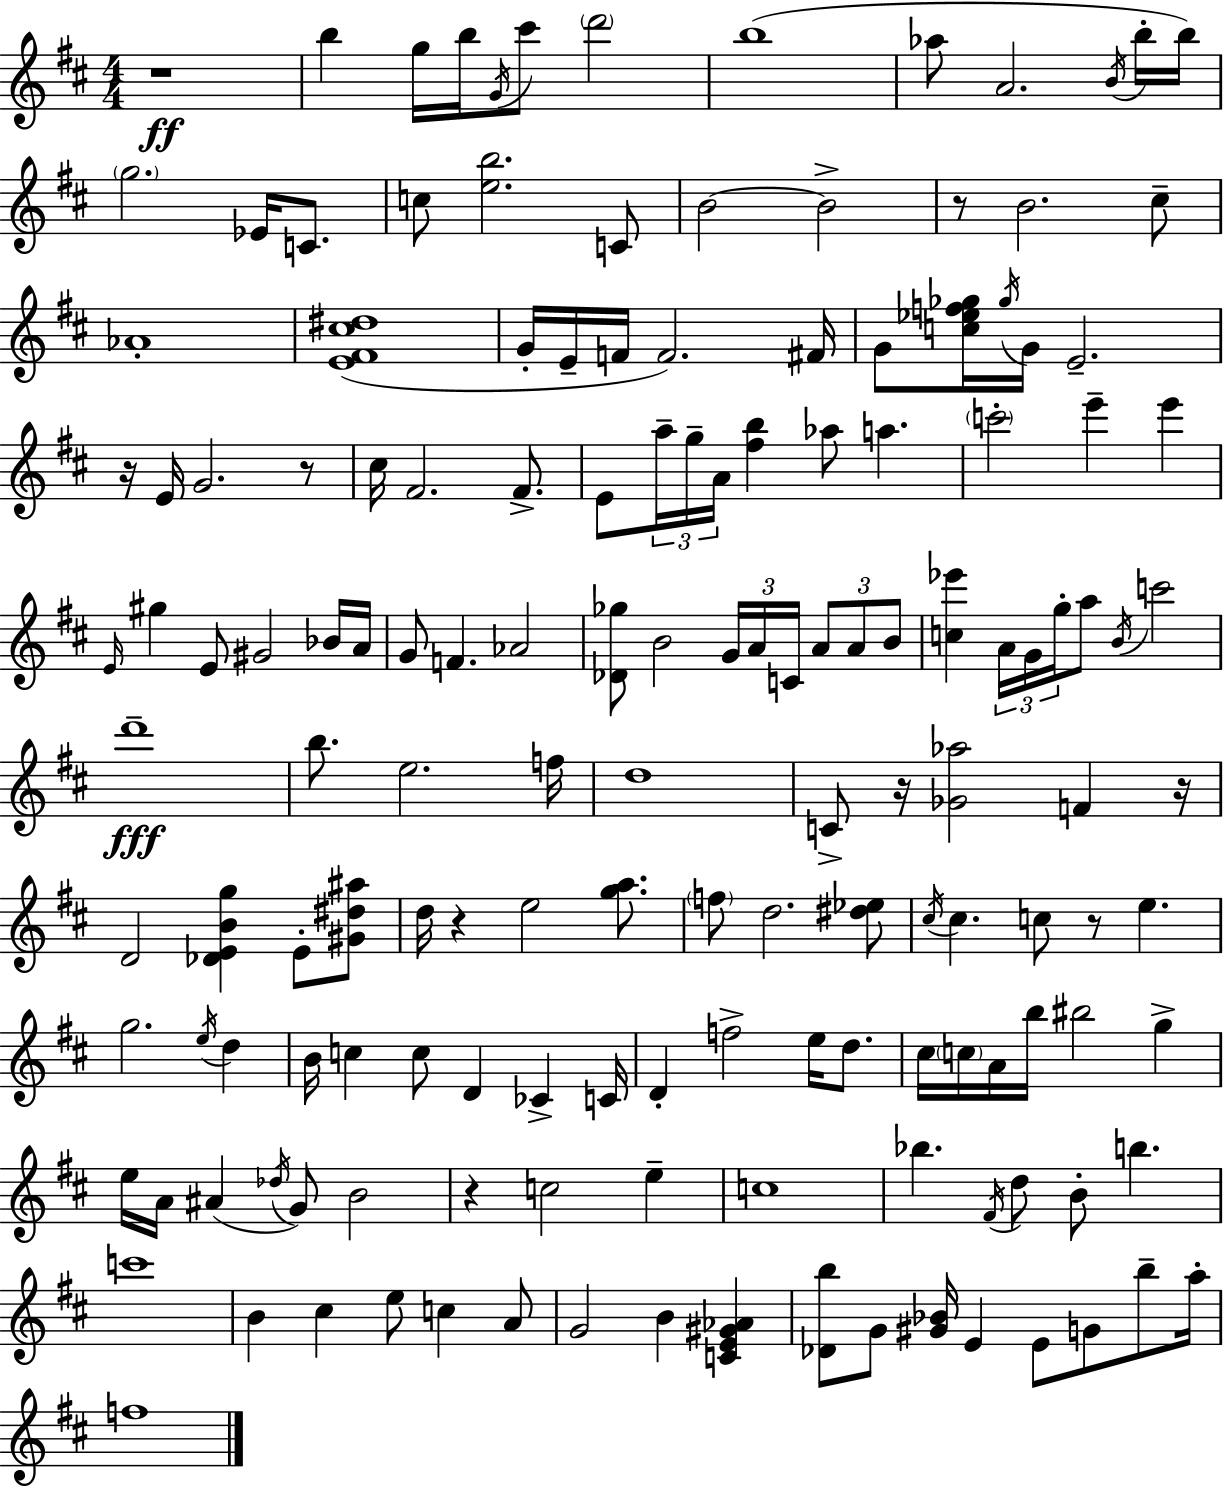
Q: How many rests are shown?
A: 9